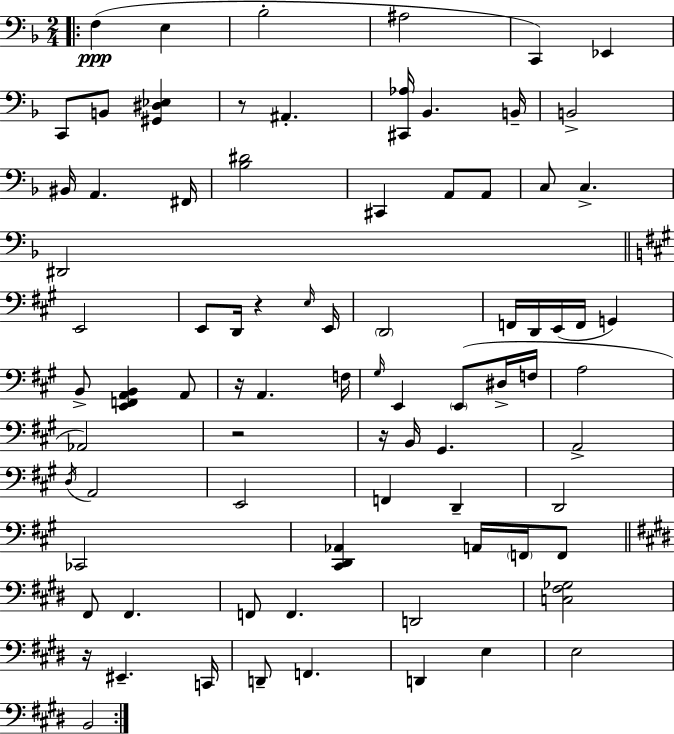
{
  \clef bass
  \numericTimeSignature
  \time 2/4
  \key f \major
  \repeat volta 2 { \bar ".|:" f4(\ppp e4 | bes2-. | ais2 | c,4) ees,4 | \break c,8 b,8 <gis, dis ees>4 | r8 ais,4.-. | <cis, aes>16 bes,4. b,16-- | b,2-> | \break bis,16 a,4. fis,16 | <bes dis'>2 | cis,4 a,8 a,8 | c8 c4.-> | \break dis,2 | \bar "||" \break \key a \major e,2 | e,8 d,16 r4 \grace { e16 } e,16 | \parenthesize d,2 | f,16 d,16 e,16( f,16 g,4) | \break b,8-> <e, f, a, b,>4 a,8 | r16 a,4. f16 | \grace { gis16 } e,4 \parenthesize e,8( dis16-> f16 | a2 | \break aes,2) | r2 | r16 b,16 gis,4. | a,2-> | \break \acciaccatura { d16 } a,2 | e,2 | f,4 d,4-- | d,2 | \break ces,2 | <cis, d, aes,>4 a,16 \parenthesize f,16 f,8 | \bar "||" \break \key e \major fis,8 fis,4. | f,8 f,4. | d,2 | <c fis ges>2 | \break r16 eis,4.-- c,16 | d,8-- f,4. | d,4 e4 | e2 | \break b,2 | }
}